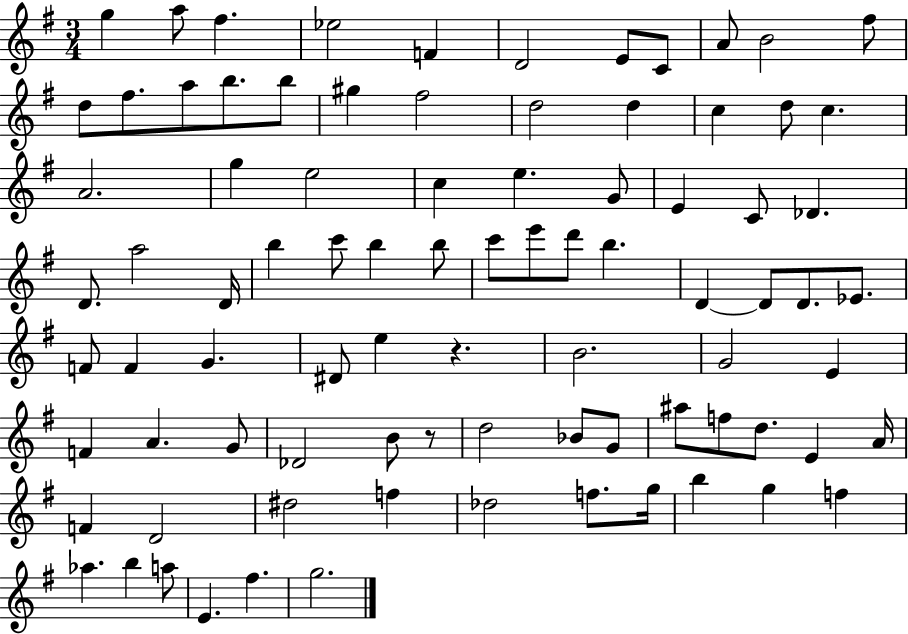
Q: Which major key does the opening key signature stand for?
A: G major